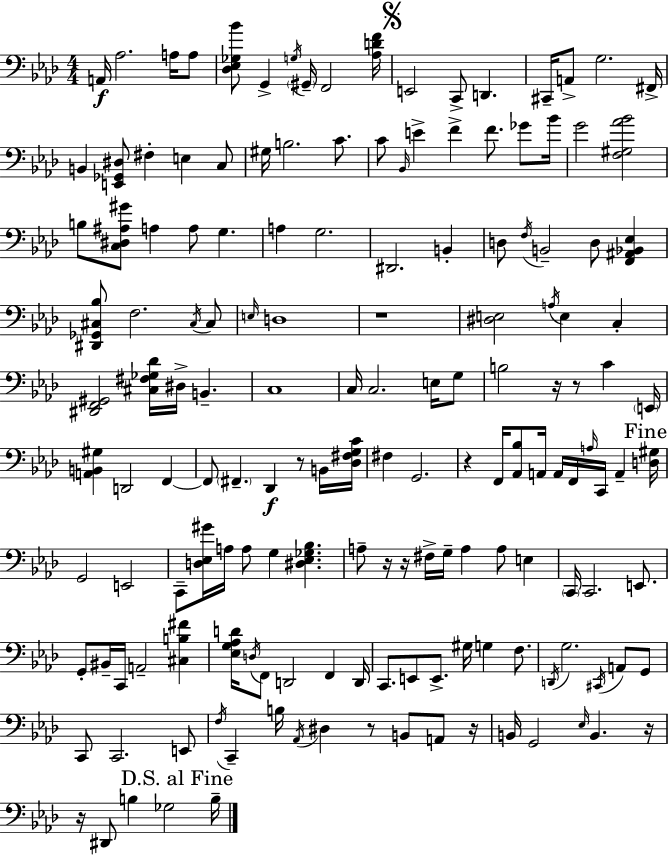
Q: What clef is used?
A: bass